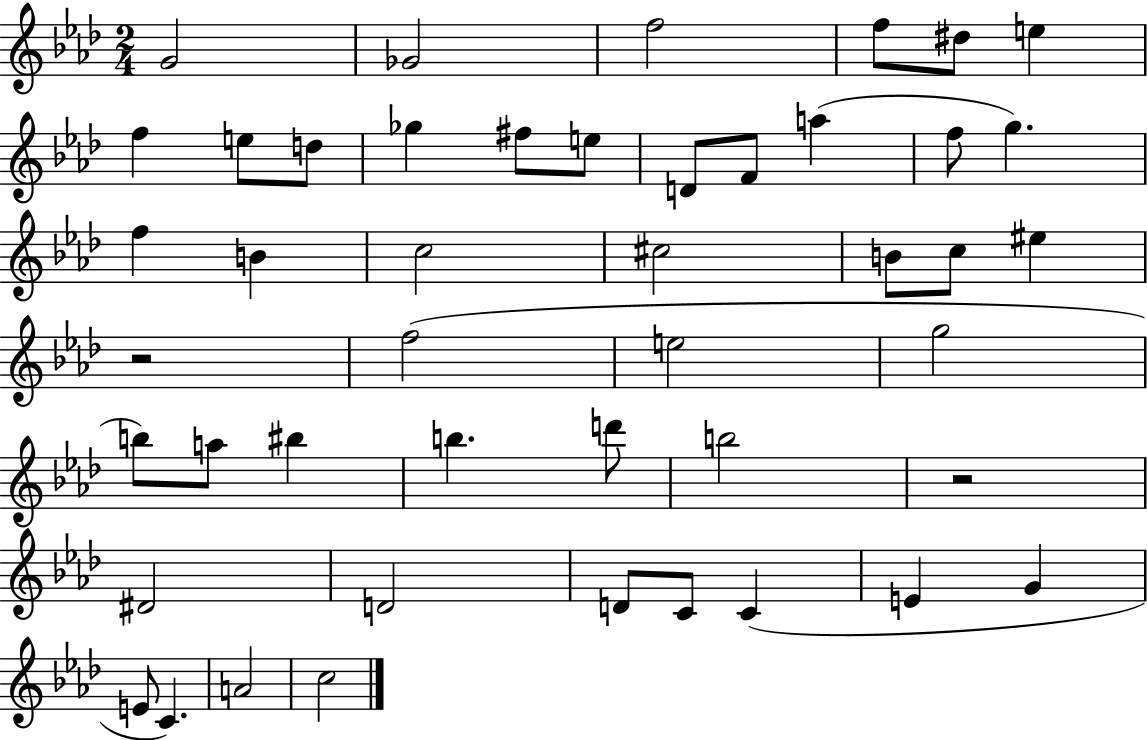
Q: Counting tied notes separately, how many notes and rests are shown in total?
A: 46